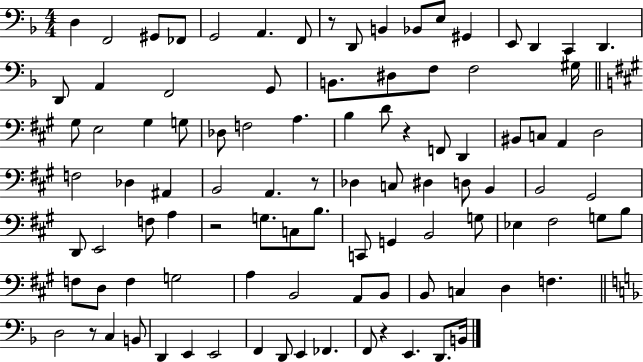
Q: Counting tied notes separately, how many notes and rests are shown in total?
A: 99